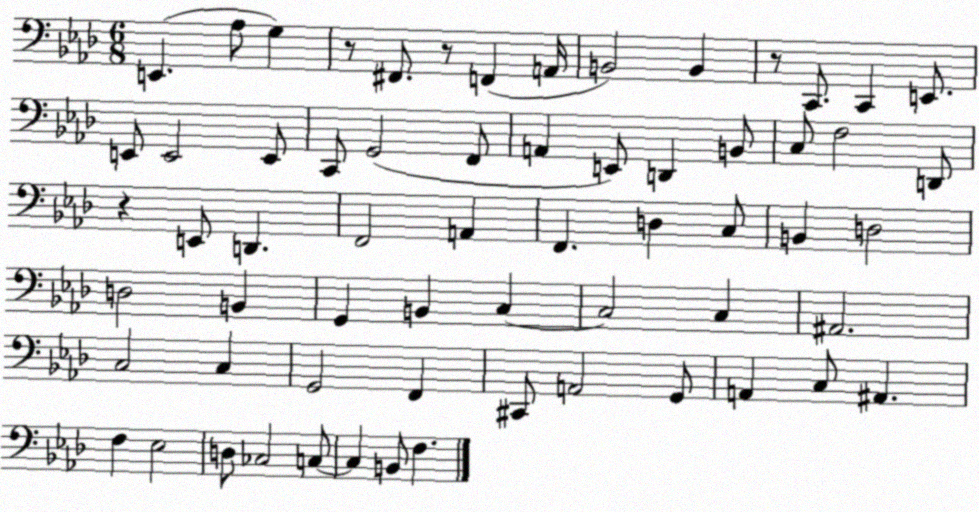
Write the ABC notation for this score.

X:1
T:
M:6/8
L:1/8
K:Ab clef=bass
(=E,,3 A, G,2) | z ^F,,3/2 z (=F,,2 =A,,/2 | =B,,4) =B,,2 | z C,,3/2 C,,2 =E,,3/2 |
=E,, =E,,4 =E,, | C,, (G,,4 F,, | =A,,2 =E,,) =D,,2 =B,, | C, F,4 =D,, |
z2 =E,, =D,,3 | F,,4 =A,,2 | F,,3 =D,2 C, | =B,,2 =D,4 |
=D,4 =B,,2 | G,,2 =B,,2 C,2- | C,4 C,2 | ^A,,6 |
C,4 C,2 | G,,4 F,,2 | ^C,, =A,,4 G,, | =A,,2 C, ^A,,3 |
F,2 E,4 | =D, _C,4 =C,- | C,2 =B,, F,3 |]